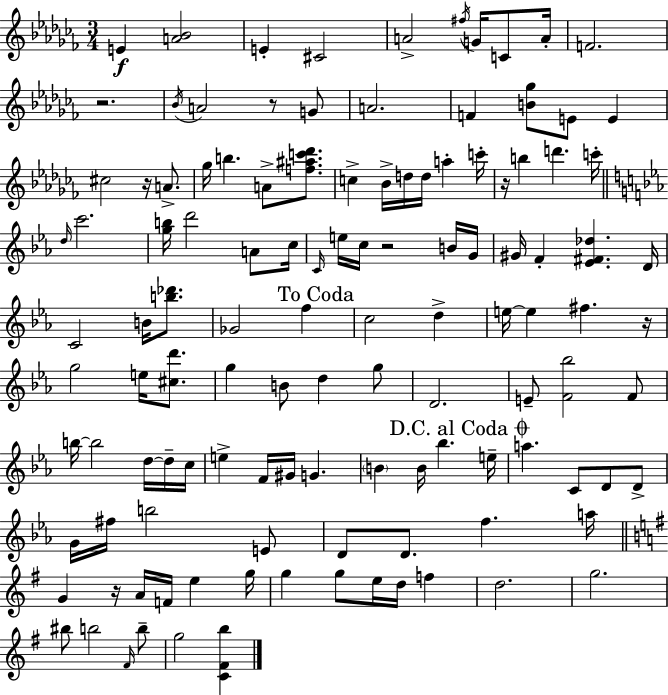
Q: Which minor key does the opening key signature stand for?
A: Ab minor